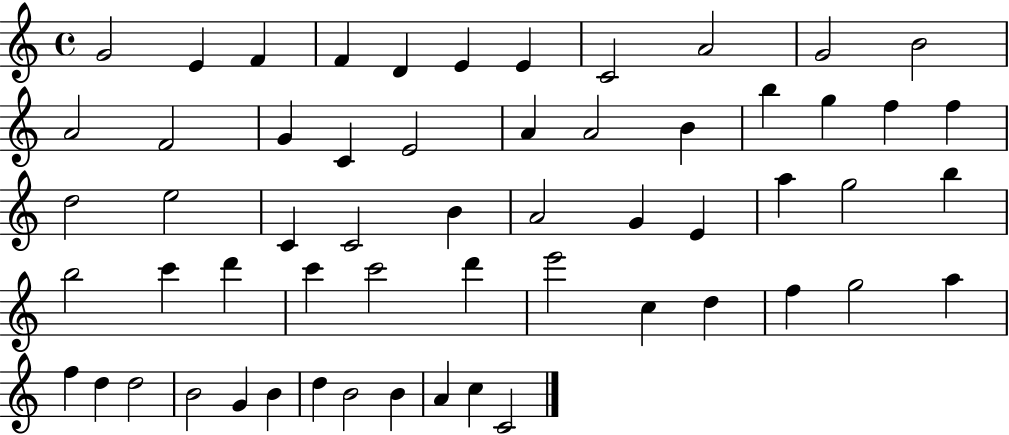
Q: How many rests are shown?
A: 0